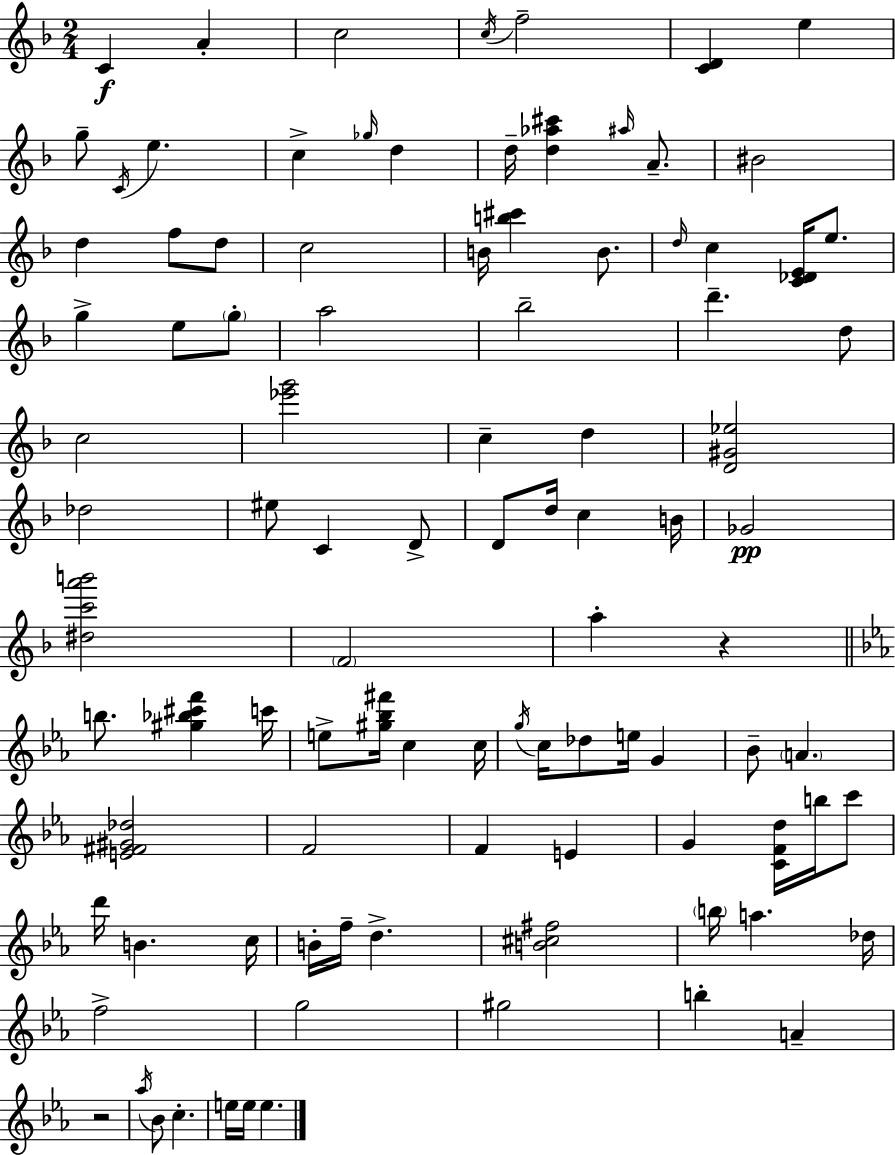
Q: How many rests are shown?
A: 2